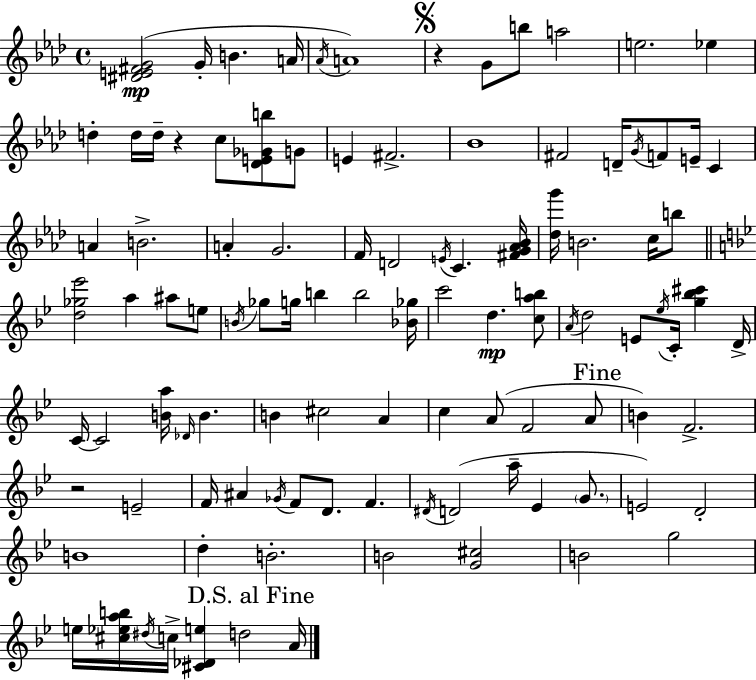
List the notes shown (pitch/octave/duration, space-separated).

[D#4,E4,F#4,G4]/h G4/s B4/q. A4/s {Ab4/s} A4/w R/q G4/e B5/e A5/h E5/h. Eb5/q D5/q D5/s D5/s R/q C5/e [Db4,E4,Gb4,B5]/e G4/e E4/q F#4/h. Bb4/w F#4/h D4/s {G4/s} F4/e E4/s C4/q A4/q B4/h. A4/q G4/h. F4/s D4/h {E4/s} C4/q. [F#4,G4,Ab4,Bb4]/s [Db5,G6]/s B4/h. C5/s B5/e [D5,Gb5,Eb6]/h A5/q A#5/e E5/e {B4/s} Gb5/e G5/s B5/q B5/h [Bb4,Gb5]/s C6/h D5/q. [C5,A5,B5]/e {A4/s} D5/h E4/e {Eb5/s} C4/s [G5,Bb5,C#6]/q D4/s C4/s C4/h [B4,A5]/s {Db4/s} B4/q. B4/q C#5/h A4/q C5/q A4/e F4/h A4/e B4/q F4/h. R/h E4/h F4/s A#4/q {Gb4/s} F4/e D4/e. F4/q. {D#4/s} D4/h A5/s Eb4/q G4/e. E4/h D4/h B4/w D5/q B4/h. B4/h [G4,C#5]/h B4/h G5/h E5/s [C#5,Eb5,A5,B5]/s {D#5/s} C5/s [C#4,Db4,E5]/q D5/h A4/s